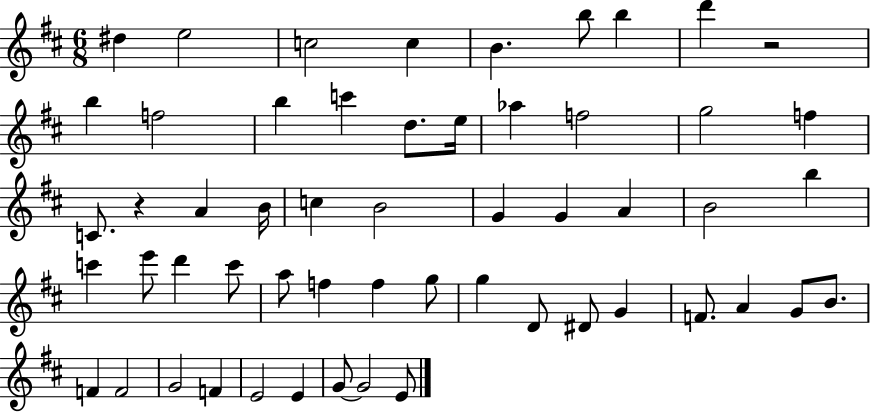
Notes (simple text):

D#5/q E5/h C5/h C5/q B4/q. B5/e B5/q D6/q R/h B5/q F5/h B5/q C6/q D5/e. E5/s Ab5/q F5/h G5/h F5/q C4/e. R/q A4/q B4/s C5/q B4/h G4/q G4/q A4/q B4/h B5/q C6/q E6/e D6/q C6/e A5/e F5/q F5/q G5/e G5/q D4/e D#4/e G4/q F4/e. A4/q G4/e B4/e. F4/q F4/h G4/h F4/q E4/h E4/q G4/e G4/h E4/e